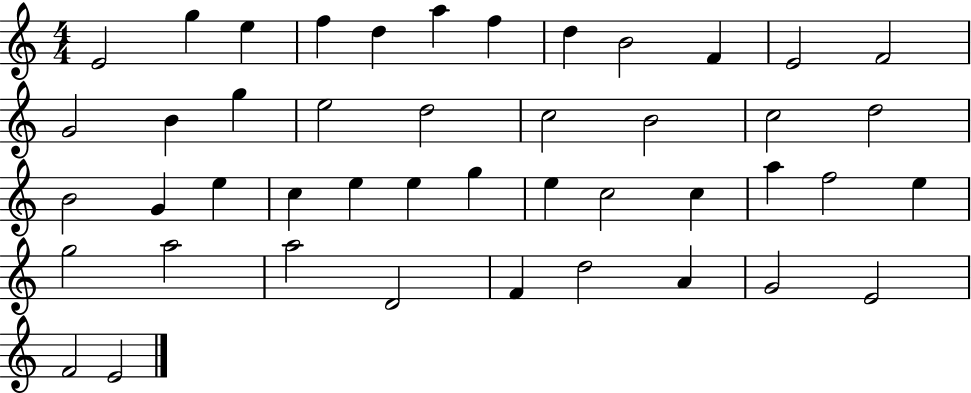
X:1
T:
M:4/4
L:1/8
K:C
E4 g2 e2 | f2 d2 a2 f2 | d2 B4 F2 | E4 F4 |
G4 B2 g2 | e4 d4 | c4 B4 | c4 d4 |
B4 G2 e2 | c2 e2 e2 g2 | e2 c4 c2 | a2 f4 e2 |
g4 a4 | a4 D4 | F2 d4 A2 | G4 E4 |
F4 E4 |]